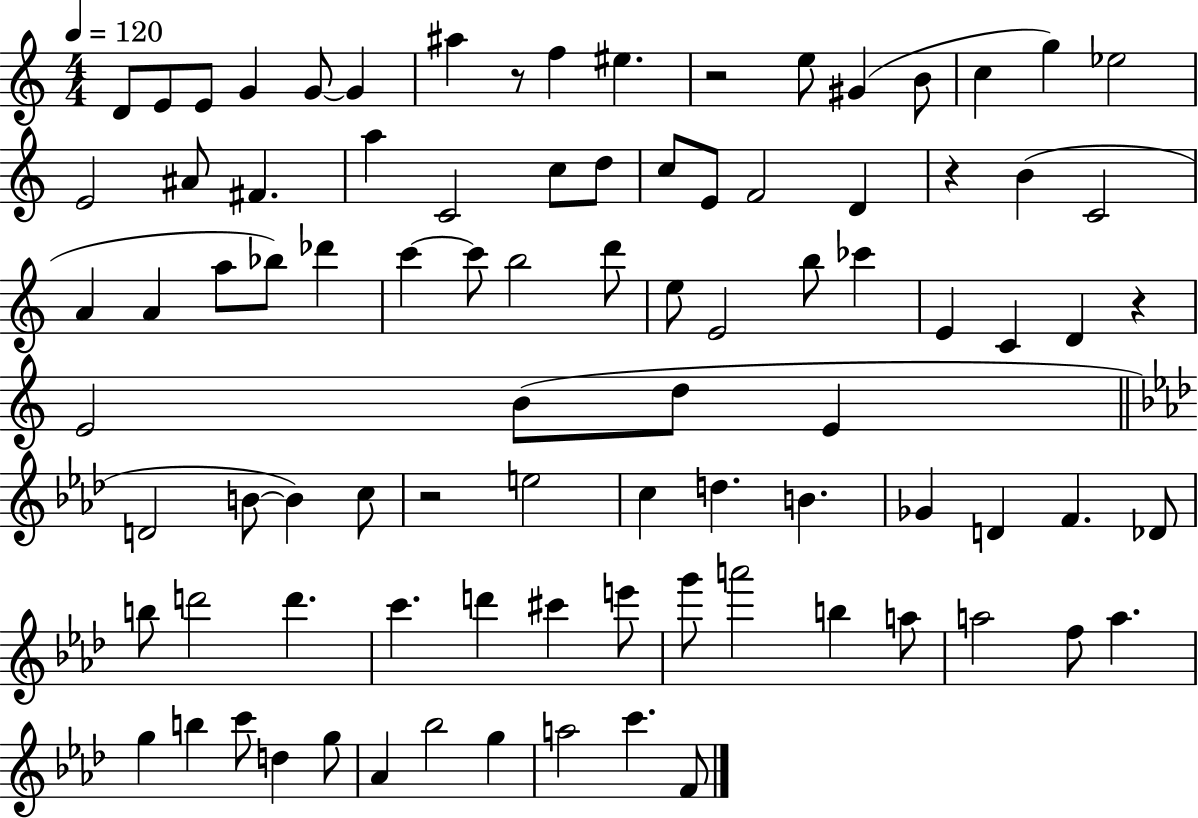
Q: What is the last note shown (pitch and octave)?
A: F4